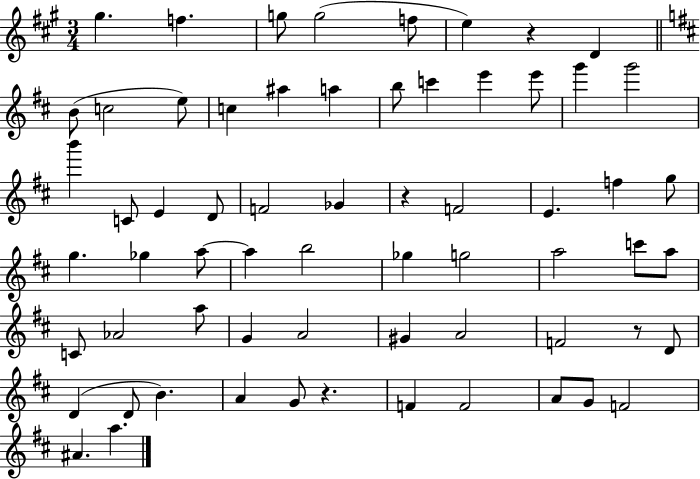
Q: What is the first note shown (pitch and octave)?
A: G#5